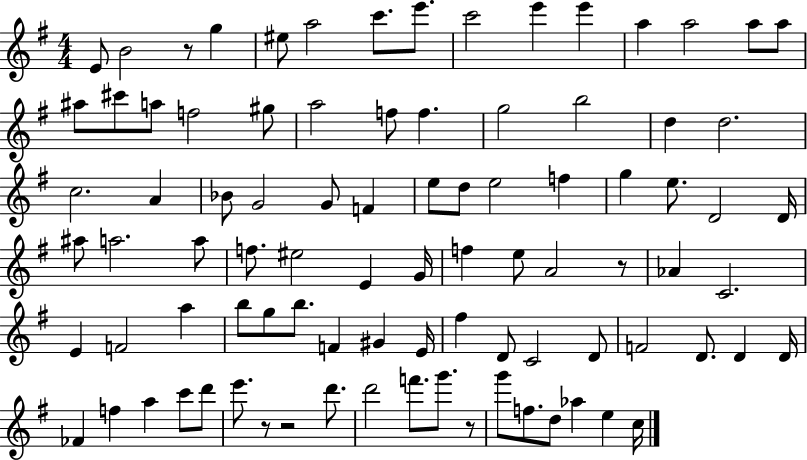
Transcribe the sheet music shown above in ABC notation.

X:1
T:
M:4/4
L:1/8
K:G
E B4 z g2 | ^e a4 c'3/2 =e'3/2 | c'4 e'2 e'2 | a2 a4 a a |
^a ^c' =a =f4 ^g | a4 =f =f3 | g4 b4 | d2 d6 |
c6 A2 | _B G4 G =F2 | e d e4 =f2 | g2 e3/2 D4 D/2 |
^a =a6 =a | =f3/2 ^e4 =E2 G/2 | =f2 e A4 z | _A2 C6 |
E2 =F4 a2 | b g b3/2 =F2 ^G2 E/2 | f2 D C4 D | =F4 D3/2 D2 D/2 |
_F2 =f2 a2 c' d' | e'3/2 z z4 d'3/2 | d'4 =f'3/2 g'3/2 z | g' =f3/2 d _a2 e2 c/2 |]